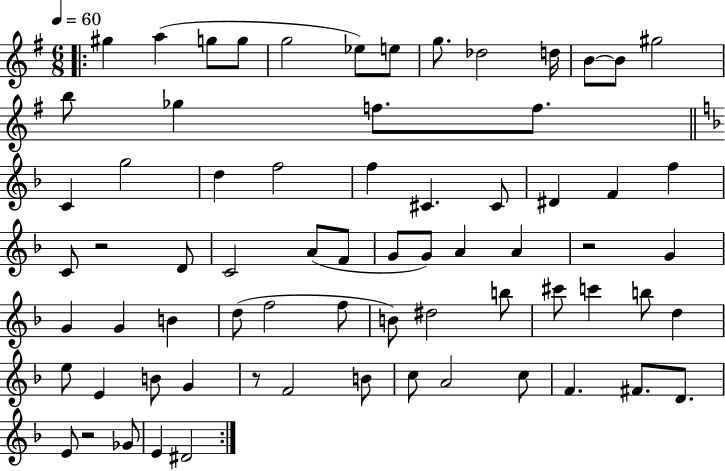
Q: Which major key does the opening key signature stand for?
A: G major